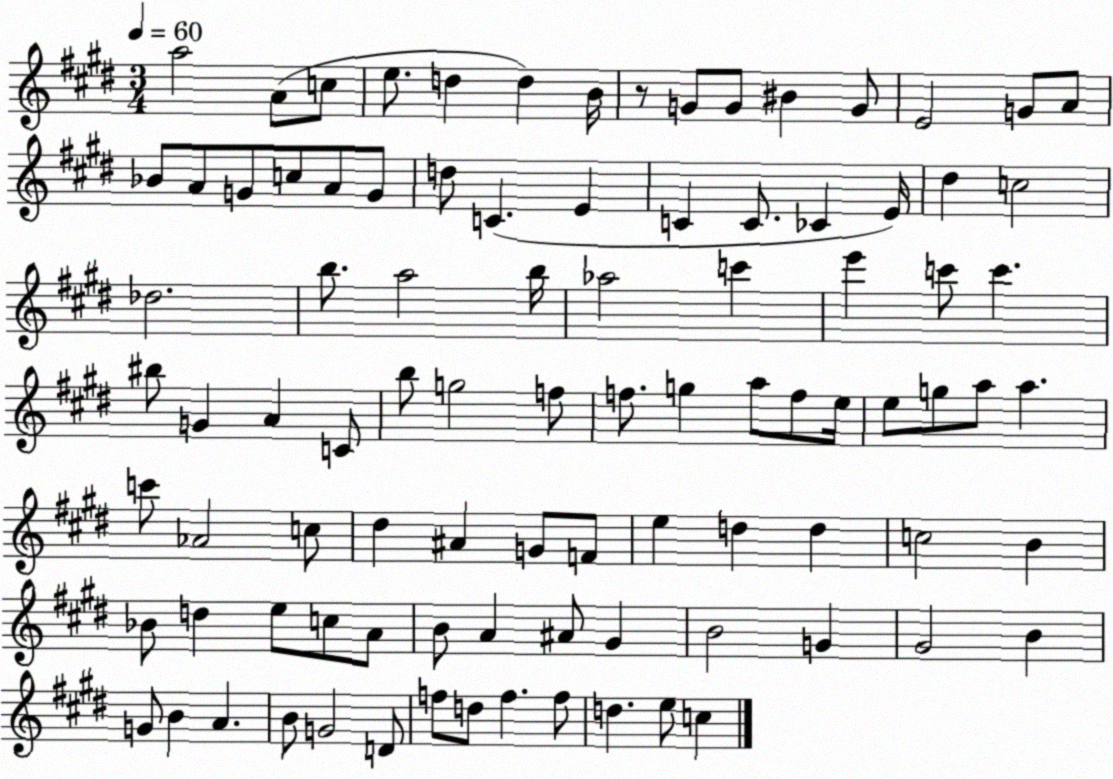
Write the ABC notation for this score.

X:1
T:
M:3/4
L:1/8
Q:1/4=60
K:E
a4 (A =c | e3/2 =d2 =d2) B/2 | z =G =G ^B2 =G | E4 =G A |
_B A =G =c A =G | =d (=C3 E2 | =C2 =C3/2 _C2 E/2) | d2 =c4 |
_d6 | b3/2 a4 b/2 | _a4 =c'2 | e'2 =c' =c'3 |
^b =G2 A2 =C | b =g4 =f | =f3/2 =g2 a =f e/2 | e =g a a3 |
=c' _A4 =c | d2 ^A2 =G =F | e2 =d2 =d2 | =c4 B2 |
_B =d2 e =c A | B A2 ^A G2 | B4 =G2 | G4 B2 |
=G B2 A3 | B =G4 =D | =f =d =f3 =f | =d3 e =c2 |]